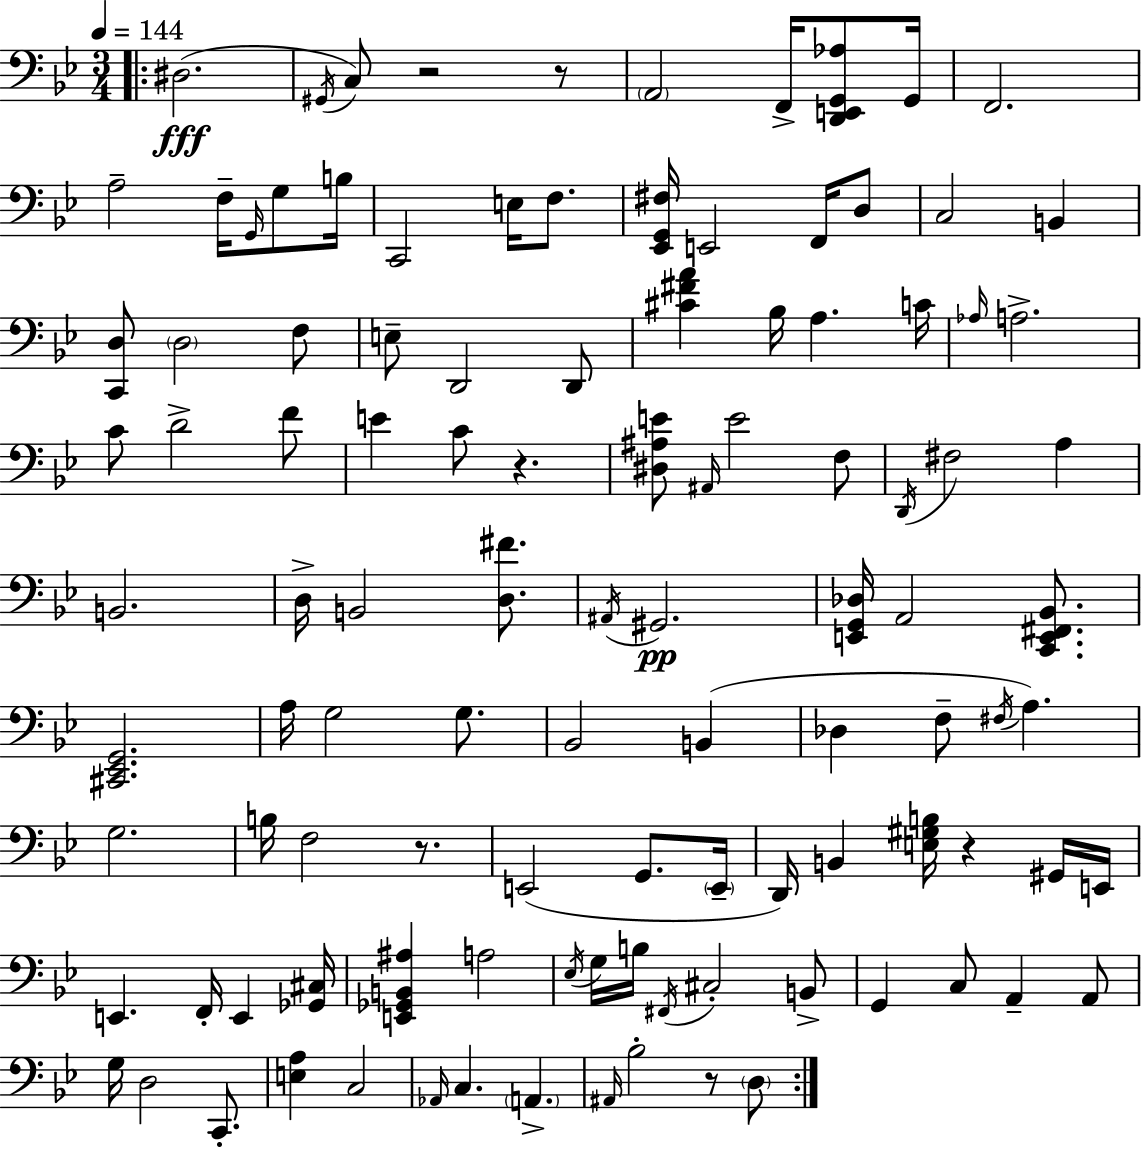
{
  \clef bass
  \numericTimeSignature
  \time 3/4
  \key bes \major
  \tempo 4 = 144
  \repeat volta 2 { \bar ".|:" dis2.(\fff | \acciaccatura { gis,16 } c8) r2 r8 | \parenthesize a,2 f,16-> <d, e, g, aes>8 g,16 | f,2. | \break a2-- f16-- \grace { g,16 } g8 b16 | c,2 e16 f8. | <ees, g, fis>16 e,2 f,16 d8 | c2 b,4 | \break <c, d>8 \parenthesize d2 f8 | e8-- d,2 d,8 | <cis' fis' a'>4 bes16 a4. c'16 | \grace { aes16 } a2.-> | \break c'8 d'2-> f'8 | e'4 c'8 r4. | <dis ais e'>8 \grace { ais,16 } e'2 f8 | \acciaccatura { d,16 } fis2 a4 | \break b,2. | d16-> b,2 <d fis'>8. | \acciaccatura { ais,16 } gis,2.\pp | <e, g, des>16 a,2 <c, e, fis, bes,>8. | \break <cis, ees, g,>2. | a16 g2 g8. | bes,2 b,4( | des4 f8-- \acciaccatura { fis16 }) a4. | \break g2. | b16 f2 r8. | e,2( g,8. \parenthesize e,16-- | d,16) b,4 <e gis b>16 r4 gis,16 e,16 | \break e,4. f,16-. e,4 <ges, cis>16 | <e, ges, b, ais>4 a2 | \acciaccatura { ees16 } g16 b16 \acciaccatura { fis,16 } cis2-. b,8-> | g,4 c8 a,4-- a,8 | \break g16 d2 c,8.-. | <e a>4 c2 | \grace { aes,16 } c4. \parenthesize a,4.-> | \grace { ais,16 } bes2-. r8 \parenthesize d8 | \break }
}